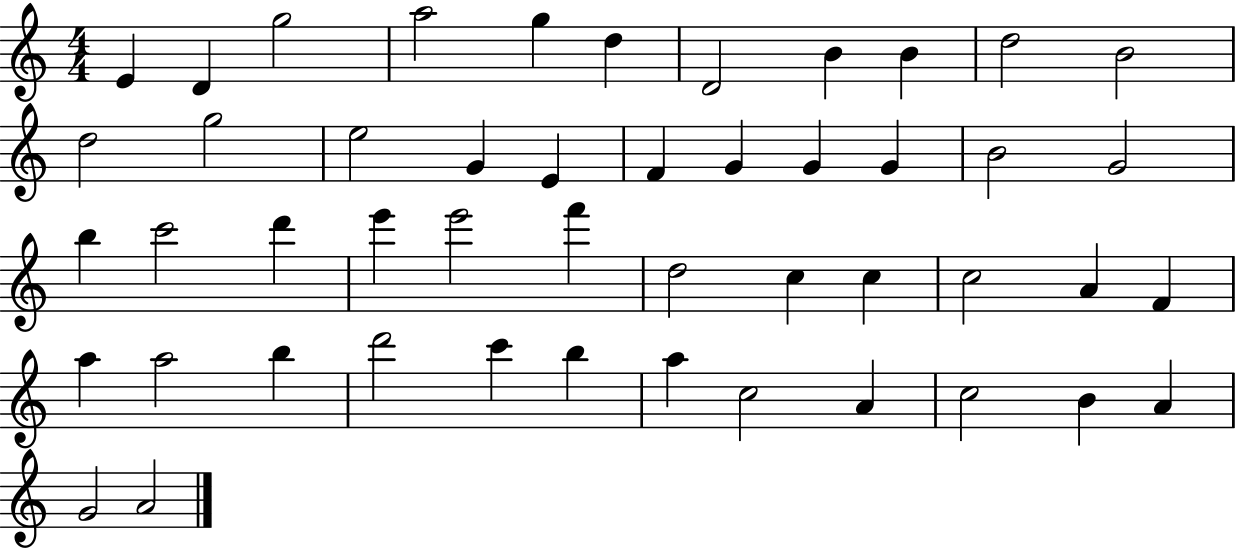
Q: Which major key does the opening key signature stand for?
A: C major